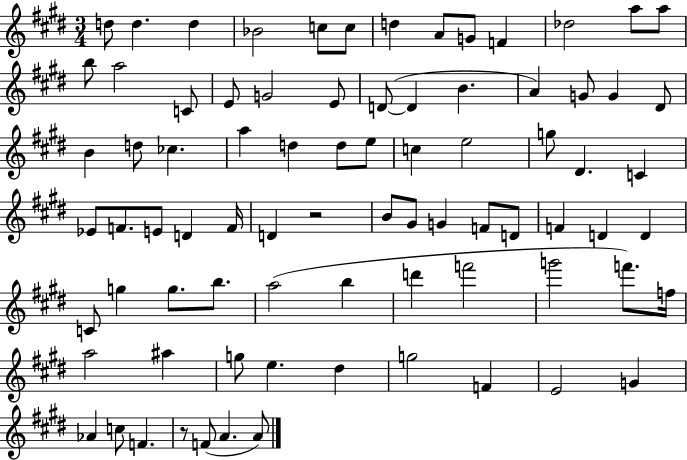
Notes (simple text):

D5/e D5/q. D5/q Bb4/h C5/e C5/e D5/q A4/e G4/e F4/q Db5/h A5/e A5/e B5/e A5/h C4/e E4/e G4/h E4/e D4/e D4/q B4/q. A4/q G4/e G4/q D#4/e B4/q D5/e Cb5/q. A5/q D5/q D5/e E5/e C5/q E5/h G5/e D#4/q. C4/q Eb4/e F4/e. E4/e D4/q F4/s D4/q R/h B4/e G#4/e G4/q F4/e D4/e F4/q D4/q D4/q C4/e G5/q G5/e. B5/e. A5/h B5/q D6/q F6/h G6/h F6/e. F5/s A5/h A#5/q G5/e E5/q. D#5/q G5/h F4/q E4/h G4/q Ab4/q C5/e F4/q. R/e F4/e A4/q. A4/e